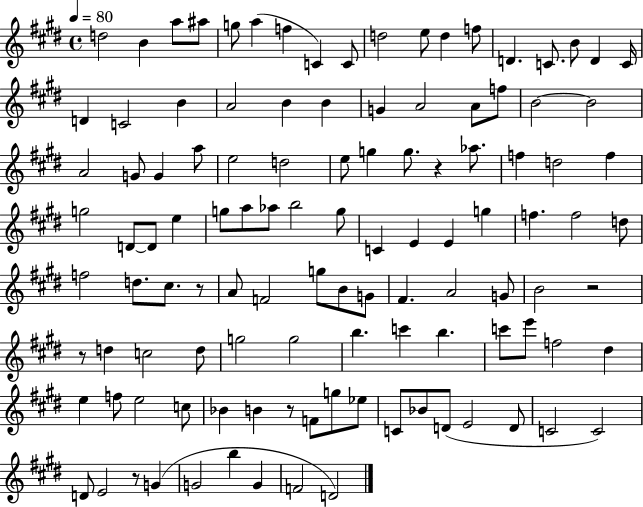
{
  \clef treble
  \time 4/4
  \defaultTimeSignature
  \key e \major
  \tempo 4 = 80
  d''2 b'4 a''8 ais''8 | g''8 a''4( f''4 c'4) c'8 | d''2 e''8 d''4 f''8 | d'4. c'8. b'8 d'4 c'16 | \break d'4 c'2 b'4 | a'2 b'4 b'4 | g'4 a'2 a'8 f''8 | b'2~ b'2 | \break a'2 g'8 g'4 a''8 | e''2 d''2 | e''8 g''4 g''8. r4 aes''8. | f''4 d''2 f''4 | \break g''2 d'8~ d'8 e''4 | g''8 a''8 aes''8 b''2 g''8 | c'4 e'4 e'4 g''4 | f''4. f''2 d''8 | \break f''2 d''8. cis''8. r8 | a'8 f'2 g''8 b'8 g'8 | fis'4. a'2 g'8 | b'2 r2 | \break r8 d''4 c''2 d''8 | g''2 g''2 | b''4. c'''4 b''4. | c'''8 e'''8 f''2 dis''4 | \break e''4 f''8 e''2 c''8 | bes'4 b'4 r8 f'8 g''8 ees''8 | c'8 bes'8 d'8( e'2 d'8 | c'2 c'2) | \break d'8 e'2 r8 g'4( | g'2 b''4 g'4 | f'2 d'2) | \bar "|."
}